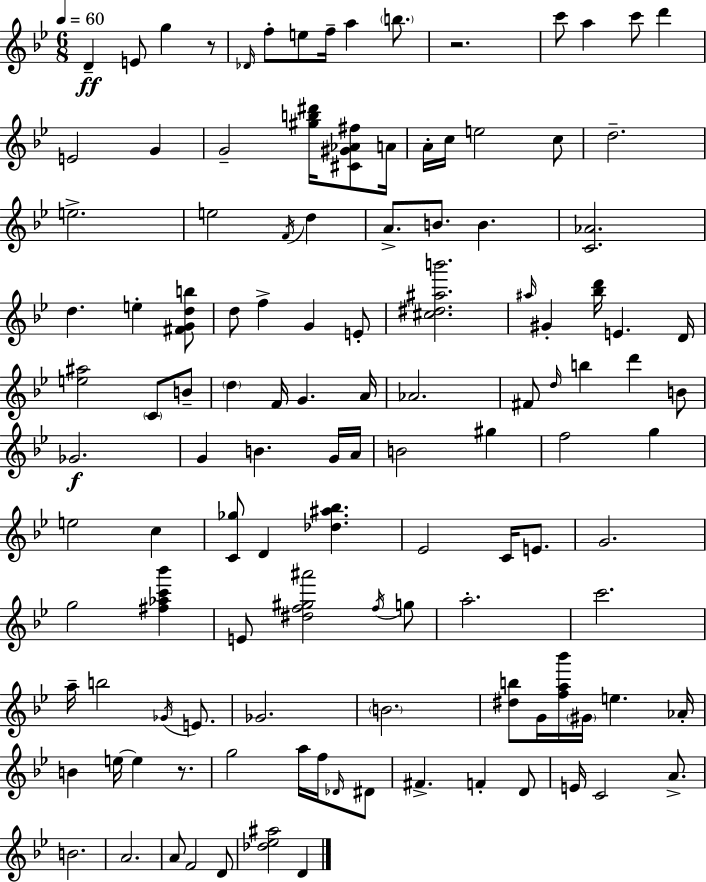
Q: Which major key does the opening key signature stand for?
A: Bb major